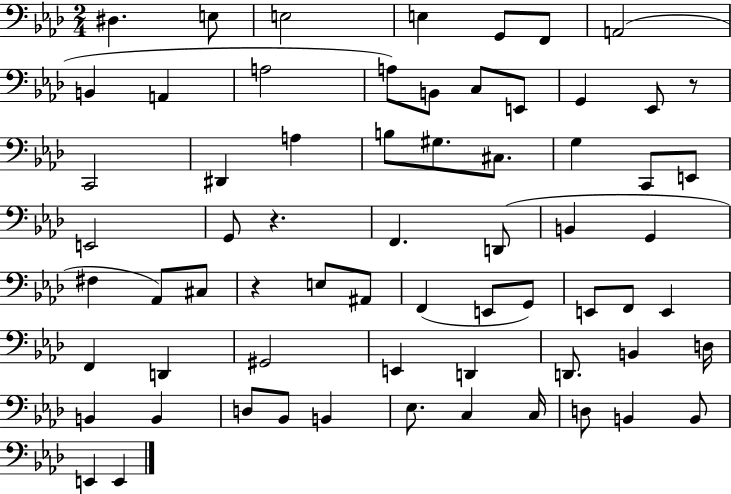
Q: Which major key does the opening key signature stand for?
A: Ab major